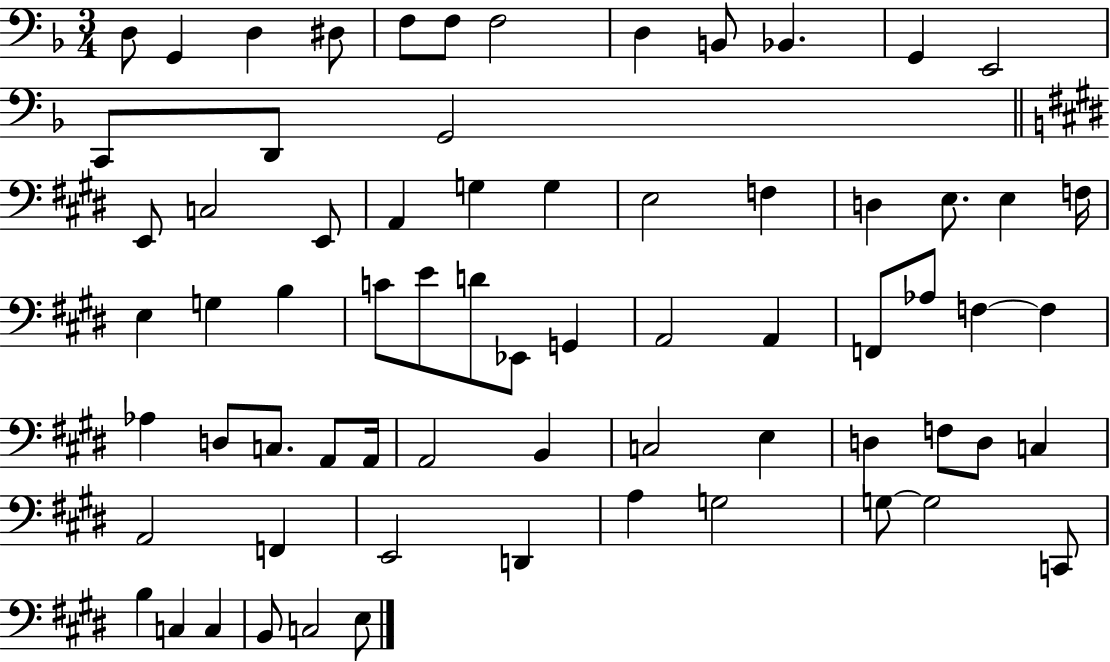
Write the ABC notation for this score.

X:1
T:
M:3/4
L:1/8
K:F clef=bass
D, G,,2 D,2 ^D, | F, F, F,4 | D,2 =B,, _B,,3 | G,,2 E,,4 |
C,, D,, G,,4 ||
K:E clef=bass
E,, =C,4 E,, | A,,2 =G,2 =G,2 | E,4 =F,2 | =D,2 E,3/2 E,2 =F,/2 |
E,2 =G,2 B,2 | =C E =D _E,, =G,,2 | A,,4 A,,2 | =F,, _A, =F,2- =F,2 |
_A,2 =D, =C,3/2 =A,, =A,,/2 | A,,4 B,,2 | =C,4 E,2 | =D,2 =F, =D, =C,2 |
A,,4 =F,,2 | E,,4 =D,,2 | A,2 =G,4 | =G,- =G,4 =C,, |
B,2 =C,2 =C,2 | B,, =C,4 E, |]